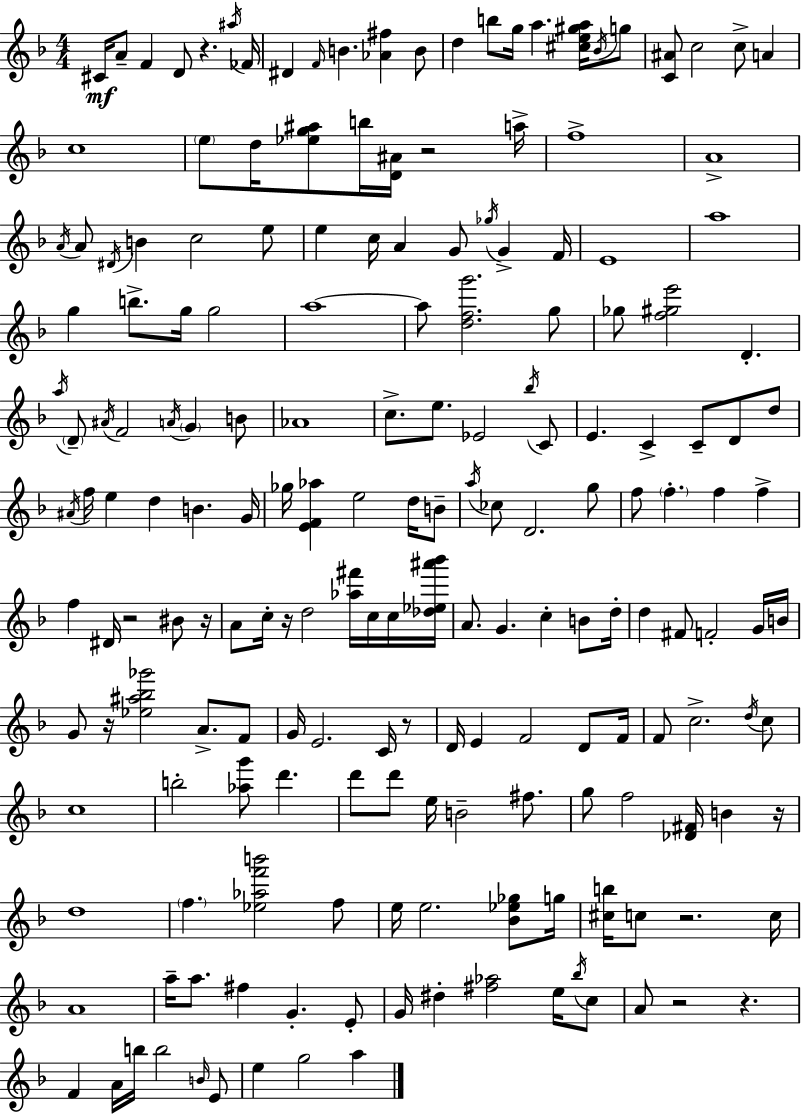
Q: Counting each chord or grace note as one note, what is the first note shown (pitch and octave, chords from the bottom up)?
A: C#4